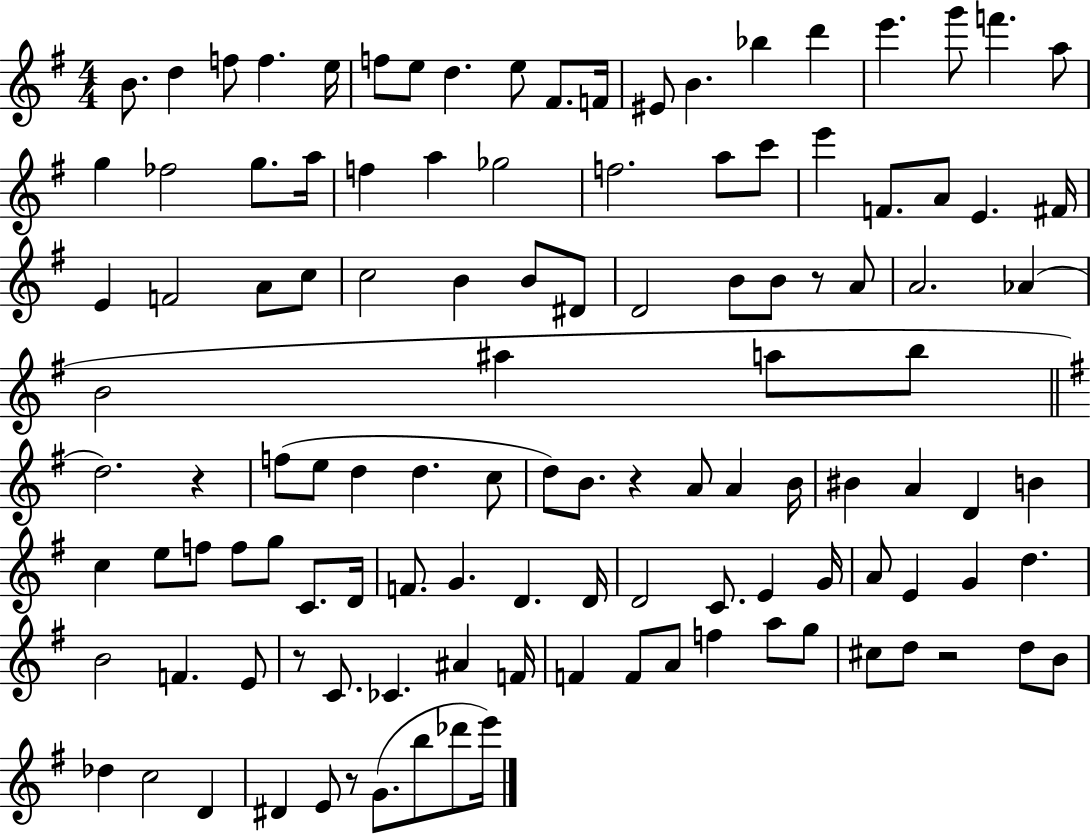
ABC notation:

X:1
T:
M:4/4
L:1/8
K:G
B3/2 d2 =f =f3 e/2 | =f e d3 e ^F3/2 =F/2 | ^E B3 _b2 d'2 | e'3 g' =f'3 a |
g2 _f4 g3/2 a/2 | =f2 a2 _g4 | =f6 a c' | e'2 =F3/2 A E3 ^F/2 |
E2 =F4 A c | c4 B2 B ^D | D4 B B z A | A6 (_A2 |
B4 ^a2 =a b ||
K:G
d6) z2 | (=f e d2 d3 c | d) B3/2 z2 A A2 B/2 | ^B2 A2 D2 =B2 |
c2 e =f =f g C3/2 D/2 | =F3/2 G3 D3 D/2 | D4 C3/2 E2 G/2 | A E2 G2 d3 |
B4 =F3 E | z C3/2 _C3 ^A2 =F/2 | =F2 =F A =f2 a g | ^c d z4 d B |
_d2 c4 =D2 | ^D2 E z (G3/2 b _d' e'/2) |]